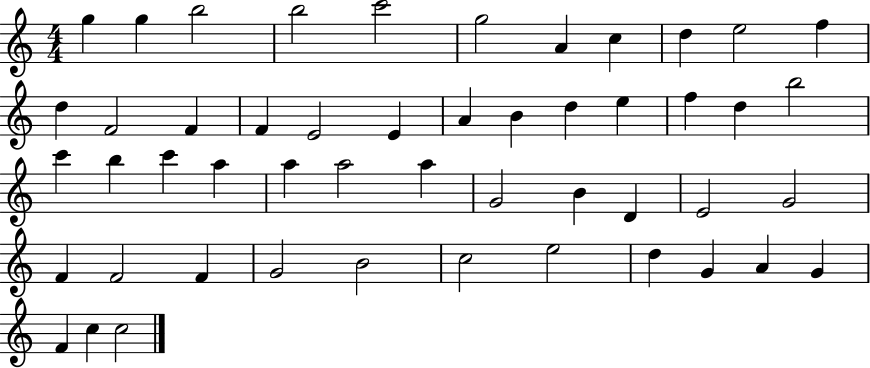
{
  \clef treble
  \numericTimeSignature
  \time 4/4
  \key c \major
  g''4 g''4 b''2 | b''2 c'''2 | g''2 a'4 c''4 | d''4 e''2 f''4 | \break d''4 f'2 f'4 | f'4 e'2 e'4 | a'4 b'4 d''4 e''4 | f''4 d''4 b''2 | \break c'''4 b''4 c'''4 a''4 | a''4 a''2 a''4 | g'2 b'4 d'4 | e'2 g'2 | \break f'4 f'2 f'4 | g'2 b'2 | c''2 e''2 | d''4 g'4 a'4 g'4 | \break f'4 c''4 c''2 | \bar "|."
}